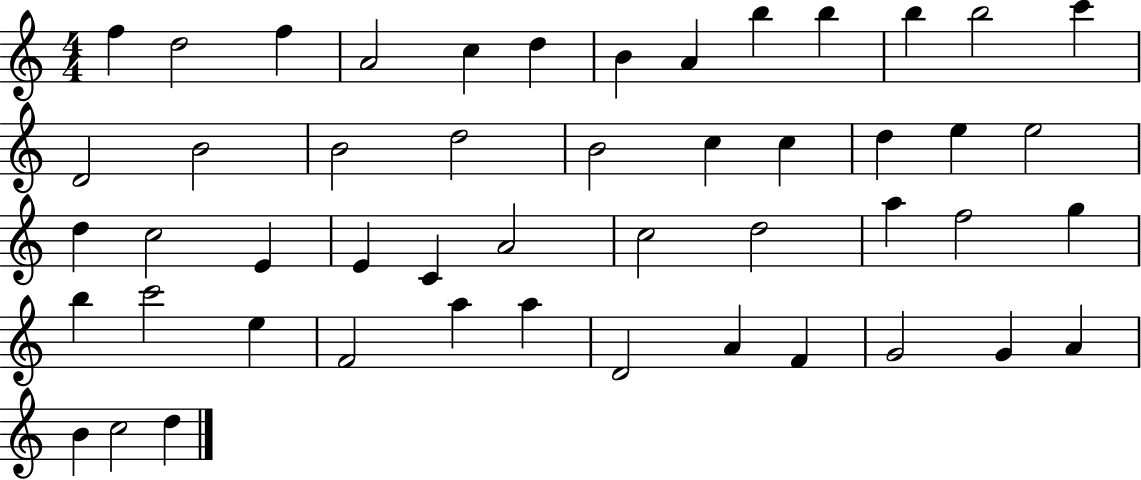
X:1
T:
M:4/4
L:1/8
K:C
f2 d4 f2 | A4 c2 d2 | B2 A2 b2 b2 | b2 b4 c'2 |
D4 B4 | B4 d4 | B4 c2 c2 | d2 e2 e4 |
d2 c4 E2 | E2 C2 A4 | c4 d4 | a2 f4 g2 |
b2 c'4 e2 | F4 a2 a2 | D4 A2 F2 | G4 G2 A2 |
B2 c4 d2 |]